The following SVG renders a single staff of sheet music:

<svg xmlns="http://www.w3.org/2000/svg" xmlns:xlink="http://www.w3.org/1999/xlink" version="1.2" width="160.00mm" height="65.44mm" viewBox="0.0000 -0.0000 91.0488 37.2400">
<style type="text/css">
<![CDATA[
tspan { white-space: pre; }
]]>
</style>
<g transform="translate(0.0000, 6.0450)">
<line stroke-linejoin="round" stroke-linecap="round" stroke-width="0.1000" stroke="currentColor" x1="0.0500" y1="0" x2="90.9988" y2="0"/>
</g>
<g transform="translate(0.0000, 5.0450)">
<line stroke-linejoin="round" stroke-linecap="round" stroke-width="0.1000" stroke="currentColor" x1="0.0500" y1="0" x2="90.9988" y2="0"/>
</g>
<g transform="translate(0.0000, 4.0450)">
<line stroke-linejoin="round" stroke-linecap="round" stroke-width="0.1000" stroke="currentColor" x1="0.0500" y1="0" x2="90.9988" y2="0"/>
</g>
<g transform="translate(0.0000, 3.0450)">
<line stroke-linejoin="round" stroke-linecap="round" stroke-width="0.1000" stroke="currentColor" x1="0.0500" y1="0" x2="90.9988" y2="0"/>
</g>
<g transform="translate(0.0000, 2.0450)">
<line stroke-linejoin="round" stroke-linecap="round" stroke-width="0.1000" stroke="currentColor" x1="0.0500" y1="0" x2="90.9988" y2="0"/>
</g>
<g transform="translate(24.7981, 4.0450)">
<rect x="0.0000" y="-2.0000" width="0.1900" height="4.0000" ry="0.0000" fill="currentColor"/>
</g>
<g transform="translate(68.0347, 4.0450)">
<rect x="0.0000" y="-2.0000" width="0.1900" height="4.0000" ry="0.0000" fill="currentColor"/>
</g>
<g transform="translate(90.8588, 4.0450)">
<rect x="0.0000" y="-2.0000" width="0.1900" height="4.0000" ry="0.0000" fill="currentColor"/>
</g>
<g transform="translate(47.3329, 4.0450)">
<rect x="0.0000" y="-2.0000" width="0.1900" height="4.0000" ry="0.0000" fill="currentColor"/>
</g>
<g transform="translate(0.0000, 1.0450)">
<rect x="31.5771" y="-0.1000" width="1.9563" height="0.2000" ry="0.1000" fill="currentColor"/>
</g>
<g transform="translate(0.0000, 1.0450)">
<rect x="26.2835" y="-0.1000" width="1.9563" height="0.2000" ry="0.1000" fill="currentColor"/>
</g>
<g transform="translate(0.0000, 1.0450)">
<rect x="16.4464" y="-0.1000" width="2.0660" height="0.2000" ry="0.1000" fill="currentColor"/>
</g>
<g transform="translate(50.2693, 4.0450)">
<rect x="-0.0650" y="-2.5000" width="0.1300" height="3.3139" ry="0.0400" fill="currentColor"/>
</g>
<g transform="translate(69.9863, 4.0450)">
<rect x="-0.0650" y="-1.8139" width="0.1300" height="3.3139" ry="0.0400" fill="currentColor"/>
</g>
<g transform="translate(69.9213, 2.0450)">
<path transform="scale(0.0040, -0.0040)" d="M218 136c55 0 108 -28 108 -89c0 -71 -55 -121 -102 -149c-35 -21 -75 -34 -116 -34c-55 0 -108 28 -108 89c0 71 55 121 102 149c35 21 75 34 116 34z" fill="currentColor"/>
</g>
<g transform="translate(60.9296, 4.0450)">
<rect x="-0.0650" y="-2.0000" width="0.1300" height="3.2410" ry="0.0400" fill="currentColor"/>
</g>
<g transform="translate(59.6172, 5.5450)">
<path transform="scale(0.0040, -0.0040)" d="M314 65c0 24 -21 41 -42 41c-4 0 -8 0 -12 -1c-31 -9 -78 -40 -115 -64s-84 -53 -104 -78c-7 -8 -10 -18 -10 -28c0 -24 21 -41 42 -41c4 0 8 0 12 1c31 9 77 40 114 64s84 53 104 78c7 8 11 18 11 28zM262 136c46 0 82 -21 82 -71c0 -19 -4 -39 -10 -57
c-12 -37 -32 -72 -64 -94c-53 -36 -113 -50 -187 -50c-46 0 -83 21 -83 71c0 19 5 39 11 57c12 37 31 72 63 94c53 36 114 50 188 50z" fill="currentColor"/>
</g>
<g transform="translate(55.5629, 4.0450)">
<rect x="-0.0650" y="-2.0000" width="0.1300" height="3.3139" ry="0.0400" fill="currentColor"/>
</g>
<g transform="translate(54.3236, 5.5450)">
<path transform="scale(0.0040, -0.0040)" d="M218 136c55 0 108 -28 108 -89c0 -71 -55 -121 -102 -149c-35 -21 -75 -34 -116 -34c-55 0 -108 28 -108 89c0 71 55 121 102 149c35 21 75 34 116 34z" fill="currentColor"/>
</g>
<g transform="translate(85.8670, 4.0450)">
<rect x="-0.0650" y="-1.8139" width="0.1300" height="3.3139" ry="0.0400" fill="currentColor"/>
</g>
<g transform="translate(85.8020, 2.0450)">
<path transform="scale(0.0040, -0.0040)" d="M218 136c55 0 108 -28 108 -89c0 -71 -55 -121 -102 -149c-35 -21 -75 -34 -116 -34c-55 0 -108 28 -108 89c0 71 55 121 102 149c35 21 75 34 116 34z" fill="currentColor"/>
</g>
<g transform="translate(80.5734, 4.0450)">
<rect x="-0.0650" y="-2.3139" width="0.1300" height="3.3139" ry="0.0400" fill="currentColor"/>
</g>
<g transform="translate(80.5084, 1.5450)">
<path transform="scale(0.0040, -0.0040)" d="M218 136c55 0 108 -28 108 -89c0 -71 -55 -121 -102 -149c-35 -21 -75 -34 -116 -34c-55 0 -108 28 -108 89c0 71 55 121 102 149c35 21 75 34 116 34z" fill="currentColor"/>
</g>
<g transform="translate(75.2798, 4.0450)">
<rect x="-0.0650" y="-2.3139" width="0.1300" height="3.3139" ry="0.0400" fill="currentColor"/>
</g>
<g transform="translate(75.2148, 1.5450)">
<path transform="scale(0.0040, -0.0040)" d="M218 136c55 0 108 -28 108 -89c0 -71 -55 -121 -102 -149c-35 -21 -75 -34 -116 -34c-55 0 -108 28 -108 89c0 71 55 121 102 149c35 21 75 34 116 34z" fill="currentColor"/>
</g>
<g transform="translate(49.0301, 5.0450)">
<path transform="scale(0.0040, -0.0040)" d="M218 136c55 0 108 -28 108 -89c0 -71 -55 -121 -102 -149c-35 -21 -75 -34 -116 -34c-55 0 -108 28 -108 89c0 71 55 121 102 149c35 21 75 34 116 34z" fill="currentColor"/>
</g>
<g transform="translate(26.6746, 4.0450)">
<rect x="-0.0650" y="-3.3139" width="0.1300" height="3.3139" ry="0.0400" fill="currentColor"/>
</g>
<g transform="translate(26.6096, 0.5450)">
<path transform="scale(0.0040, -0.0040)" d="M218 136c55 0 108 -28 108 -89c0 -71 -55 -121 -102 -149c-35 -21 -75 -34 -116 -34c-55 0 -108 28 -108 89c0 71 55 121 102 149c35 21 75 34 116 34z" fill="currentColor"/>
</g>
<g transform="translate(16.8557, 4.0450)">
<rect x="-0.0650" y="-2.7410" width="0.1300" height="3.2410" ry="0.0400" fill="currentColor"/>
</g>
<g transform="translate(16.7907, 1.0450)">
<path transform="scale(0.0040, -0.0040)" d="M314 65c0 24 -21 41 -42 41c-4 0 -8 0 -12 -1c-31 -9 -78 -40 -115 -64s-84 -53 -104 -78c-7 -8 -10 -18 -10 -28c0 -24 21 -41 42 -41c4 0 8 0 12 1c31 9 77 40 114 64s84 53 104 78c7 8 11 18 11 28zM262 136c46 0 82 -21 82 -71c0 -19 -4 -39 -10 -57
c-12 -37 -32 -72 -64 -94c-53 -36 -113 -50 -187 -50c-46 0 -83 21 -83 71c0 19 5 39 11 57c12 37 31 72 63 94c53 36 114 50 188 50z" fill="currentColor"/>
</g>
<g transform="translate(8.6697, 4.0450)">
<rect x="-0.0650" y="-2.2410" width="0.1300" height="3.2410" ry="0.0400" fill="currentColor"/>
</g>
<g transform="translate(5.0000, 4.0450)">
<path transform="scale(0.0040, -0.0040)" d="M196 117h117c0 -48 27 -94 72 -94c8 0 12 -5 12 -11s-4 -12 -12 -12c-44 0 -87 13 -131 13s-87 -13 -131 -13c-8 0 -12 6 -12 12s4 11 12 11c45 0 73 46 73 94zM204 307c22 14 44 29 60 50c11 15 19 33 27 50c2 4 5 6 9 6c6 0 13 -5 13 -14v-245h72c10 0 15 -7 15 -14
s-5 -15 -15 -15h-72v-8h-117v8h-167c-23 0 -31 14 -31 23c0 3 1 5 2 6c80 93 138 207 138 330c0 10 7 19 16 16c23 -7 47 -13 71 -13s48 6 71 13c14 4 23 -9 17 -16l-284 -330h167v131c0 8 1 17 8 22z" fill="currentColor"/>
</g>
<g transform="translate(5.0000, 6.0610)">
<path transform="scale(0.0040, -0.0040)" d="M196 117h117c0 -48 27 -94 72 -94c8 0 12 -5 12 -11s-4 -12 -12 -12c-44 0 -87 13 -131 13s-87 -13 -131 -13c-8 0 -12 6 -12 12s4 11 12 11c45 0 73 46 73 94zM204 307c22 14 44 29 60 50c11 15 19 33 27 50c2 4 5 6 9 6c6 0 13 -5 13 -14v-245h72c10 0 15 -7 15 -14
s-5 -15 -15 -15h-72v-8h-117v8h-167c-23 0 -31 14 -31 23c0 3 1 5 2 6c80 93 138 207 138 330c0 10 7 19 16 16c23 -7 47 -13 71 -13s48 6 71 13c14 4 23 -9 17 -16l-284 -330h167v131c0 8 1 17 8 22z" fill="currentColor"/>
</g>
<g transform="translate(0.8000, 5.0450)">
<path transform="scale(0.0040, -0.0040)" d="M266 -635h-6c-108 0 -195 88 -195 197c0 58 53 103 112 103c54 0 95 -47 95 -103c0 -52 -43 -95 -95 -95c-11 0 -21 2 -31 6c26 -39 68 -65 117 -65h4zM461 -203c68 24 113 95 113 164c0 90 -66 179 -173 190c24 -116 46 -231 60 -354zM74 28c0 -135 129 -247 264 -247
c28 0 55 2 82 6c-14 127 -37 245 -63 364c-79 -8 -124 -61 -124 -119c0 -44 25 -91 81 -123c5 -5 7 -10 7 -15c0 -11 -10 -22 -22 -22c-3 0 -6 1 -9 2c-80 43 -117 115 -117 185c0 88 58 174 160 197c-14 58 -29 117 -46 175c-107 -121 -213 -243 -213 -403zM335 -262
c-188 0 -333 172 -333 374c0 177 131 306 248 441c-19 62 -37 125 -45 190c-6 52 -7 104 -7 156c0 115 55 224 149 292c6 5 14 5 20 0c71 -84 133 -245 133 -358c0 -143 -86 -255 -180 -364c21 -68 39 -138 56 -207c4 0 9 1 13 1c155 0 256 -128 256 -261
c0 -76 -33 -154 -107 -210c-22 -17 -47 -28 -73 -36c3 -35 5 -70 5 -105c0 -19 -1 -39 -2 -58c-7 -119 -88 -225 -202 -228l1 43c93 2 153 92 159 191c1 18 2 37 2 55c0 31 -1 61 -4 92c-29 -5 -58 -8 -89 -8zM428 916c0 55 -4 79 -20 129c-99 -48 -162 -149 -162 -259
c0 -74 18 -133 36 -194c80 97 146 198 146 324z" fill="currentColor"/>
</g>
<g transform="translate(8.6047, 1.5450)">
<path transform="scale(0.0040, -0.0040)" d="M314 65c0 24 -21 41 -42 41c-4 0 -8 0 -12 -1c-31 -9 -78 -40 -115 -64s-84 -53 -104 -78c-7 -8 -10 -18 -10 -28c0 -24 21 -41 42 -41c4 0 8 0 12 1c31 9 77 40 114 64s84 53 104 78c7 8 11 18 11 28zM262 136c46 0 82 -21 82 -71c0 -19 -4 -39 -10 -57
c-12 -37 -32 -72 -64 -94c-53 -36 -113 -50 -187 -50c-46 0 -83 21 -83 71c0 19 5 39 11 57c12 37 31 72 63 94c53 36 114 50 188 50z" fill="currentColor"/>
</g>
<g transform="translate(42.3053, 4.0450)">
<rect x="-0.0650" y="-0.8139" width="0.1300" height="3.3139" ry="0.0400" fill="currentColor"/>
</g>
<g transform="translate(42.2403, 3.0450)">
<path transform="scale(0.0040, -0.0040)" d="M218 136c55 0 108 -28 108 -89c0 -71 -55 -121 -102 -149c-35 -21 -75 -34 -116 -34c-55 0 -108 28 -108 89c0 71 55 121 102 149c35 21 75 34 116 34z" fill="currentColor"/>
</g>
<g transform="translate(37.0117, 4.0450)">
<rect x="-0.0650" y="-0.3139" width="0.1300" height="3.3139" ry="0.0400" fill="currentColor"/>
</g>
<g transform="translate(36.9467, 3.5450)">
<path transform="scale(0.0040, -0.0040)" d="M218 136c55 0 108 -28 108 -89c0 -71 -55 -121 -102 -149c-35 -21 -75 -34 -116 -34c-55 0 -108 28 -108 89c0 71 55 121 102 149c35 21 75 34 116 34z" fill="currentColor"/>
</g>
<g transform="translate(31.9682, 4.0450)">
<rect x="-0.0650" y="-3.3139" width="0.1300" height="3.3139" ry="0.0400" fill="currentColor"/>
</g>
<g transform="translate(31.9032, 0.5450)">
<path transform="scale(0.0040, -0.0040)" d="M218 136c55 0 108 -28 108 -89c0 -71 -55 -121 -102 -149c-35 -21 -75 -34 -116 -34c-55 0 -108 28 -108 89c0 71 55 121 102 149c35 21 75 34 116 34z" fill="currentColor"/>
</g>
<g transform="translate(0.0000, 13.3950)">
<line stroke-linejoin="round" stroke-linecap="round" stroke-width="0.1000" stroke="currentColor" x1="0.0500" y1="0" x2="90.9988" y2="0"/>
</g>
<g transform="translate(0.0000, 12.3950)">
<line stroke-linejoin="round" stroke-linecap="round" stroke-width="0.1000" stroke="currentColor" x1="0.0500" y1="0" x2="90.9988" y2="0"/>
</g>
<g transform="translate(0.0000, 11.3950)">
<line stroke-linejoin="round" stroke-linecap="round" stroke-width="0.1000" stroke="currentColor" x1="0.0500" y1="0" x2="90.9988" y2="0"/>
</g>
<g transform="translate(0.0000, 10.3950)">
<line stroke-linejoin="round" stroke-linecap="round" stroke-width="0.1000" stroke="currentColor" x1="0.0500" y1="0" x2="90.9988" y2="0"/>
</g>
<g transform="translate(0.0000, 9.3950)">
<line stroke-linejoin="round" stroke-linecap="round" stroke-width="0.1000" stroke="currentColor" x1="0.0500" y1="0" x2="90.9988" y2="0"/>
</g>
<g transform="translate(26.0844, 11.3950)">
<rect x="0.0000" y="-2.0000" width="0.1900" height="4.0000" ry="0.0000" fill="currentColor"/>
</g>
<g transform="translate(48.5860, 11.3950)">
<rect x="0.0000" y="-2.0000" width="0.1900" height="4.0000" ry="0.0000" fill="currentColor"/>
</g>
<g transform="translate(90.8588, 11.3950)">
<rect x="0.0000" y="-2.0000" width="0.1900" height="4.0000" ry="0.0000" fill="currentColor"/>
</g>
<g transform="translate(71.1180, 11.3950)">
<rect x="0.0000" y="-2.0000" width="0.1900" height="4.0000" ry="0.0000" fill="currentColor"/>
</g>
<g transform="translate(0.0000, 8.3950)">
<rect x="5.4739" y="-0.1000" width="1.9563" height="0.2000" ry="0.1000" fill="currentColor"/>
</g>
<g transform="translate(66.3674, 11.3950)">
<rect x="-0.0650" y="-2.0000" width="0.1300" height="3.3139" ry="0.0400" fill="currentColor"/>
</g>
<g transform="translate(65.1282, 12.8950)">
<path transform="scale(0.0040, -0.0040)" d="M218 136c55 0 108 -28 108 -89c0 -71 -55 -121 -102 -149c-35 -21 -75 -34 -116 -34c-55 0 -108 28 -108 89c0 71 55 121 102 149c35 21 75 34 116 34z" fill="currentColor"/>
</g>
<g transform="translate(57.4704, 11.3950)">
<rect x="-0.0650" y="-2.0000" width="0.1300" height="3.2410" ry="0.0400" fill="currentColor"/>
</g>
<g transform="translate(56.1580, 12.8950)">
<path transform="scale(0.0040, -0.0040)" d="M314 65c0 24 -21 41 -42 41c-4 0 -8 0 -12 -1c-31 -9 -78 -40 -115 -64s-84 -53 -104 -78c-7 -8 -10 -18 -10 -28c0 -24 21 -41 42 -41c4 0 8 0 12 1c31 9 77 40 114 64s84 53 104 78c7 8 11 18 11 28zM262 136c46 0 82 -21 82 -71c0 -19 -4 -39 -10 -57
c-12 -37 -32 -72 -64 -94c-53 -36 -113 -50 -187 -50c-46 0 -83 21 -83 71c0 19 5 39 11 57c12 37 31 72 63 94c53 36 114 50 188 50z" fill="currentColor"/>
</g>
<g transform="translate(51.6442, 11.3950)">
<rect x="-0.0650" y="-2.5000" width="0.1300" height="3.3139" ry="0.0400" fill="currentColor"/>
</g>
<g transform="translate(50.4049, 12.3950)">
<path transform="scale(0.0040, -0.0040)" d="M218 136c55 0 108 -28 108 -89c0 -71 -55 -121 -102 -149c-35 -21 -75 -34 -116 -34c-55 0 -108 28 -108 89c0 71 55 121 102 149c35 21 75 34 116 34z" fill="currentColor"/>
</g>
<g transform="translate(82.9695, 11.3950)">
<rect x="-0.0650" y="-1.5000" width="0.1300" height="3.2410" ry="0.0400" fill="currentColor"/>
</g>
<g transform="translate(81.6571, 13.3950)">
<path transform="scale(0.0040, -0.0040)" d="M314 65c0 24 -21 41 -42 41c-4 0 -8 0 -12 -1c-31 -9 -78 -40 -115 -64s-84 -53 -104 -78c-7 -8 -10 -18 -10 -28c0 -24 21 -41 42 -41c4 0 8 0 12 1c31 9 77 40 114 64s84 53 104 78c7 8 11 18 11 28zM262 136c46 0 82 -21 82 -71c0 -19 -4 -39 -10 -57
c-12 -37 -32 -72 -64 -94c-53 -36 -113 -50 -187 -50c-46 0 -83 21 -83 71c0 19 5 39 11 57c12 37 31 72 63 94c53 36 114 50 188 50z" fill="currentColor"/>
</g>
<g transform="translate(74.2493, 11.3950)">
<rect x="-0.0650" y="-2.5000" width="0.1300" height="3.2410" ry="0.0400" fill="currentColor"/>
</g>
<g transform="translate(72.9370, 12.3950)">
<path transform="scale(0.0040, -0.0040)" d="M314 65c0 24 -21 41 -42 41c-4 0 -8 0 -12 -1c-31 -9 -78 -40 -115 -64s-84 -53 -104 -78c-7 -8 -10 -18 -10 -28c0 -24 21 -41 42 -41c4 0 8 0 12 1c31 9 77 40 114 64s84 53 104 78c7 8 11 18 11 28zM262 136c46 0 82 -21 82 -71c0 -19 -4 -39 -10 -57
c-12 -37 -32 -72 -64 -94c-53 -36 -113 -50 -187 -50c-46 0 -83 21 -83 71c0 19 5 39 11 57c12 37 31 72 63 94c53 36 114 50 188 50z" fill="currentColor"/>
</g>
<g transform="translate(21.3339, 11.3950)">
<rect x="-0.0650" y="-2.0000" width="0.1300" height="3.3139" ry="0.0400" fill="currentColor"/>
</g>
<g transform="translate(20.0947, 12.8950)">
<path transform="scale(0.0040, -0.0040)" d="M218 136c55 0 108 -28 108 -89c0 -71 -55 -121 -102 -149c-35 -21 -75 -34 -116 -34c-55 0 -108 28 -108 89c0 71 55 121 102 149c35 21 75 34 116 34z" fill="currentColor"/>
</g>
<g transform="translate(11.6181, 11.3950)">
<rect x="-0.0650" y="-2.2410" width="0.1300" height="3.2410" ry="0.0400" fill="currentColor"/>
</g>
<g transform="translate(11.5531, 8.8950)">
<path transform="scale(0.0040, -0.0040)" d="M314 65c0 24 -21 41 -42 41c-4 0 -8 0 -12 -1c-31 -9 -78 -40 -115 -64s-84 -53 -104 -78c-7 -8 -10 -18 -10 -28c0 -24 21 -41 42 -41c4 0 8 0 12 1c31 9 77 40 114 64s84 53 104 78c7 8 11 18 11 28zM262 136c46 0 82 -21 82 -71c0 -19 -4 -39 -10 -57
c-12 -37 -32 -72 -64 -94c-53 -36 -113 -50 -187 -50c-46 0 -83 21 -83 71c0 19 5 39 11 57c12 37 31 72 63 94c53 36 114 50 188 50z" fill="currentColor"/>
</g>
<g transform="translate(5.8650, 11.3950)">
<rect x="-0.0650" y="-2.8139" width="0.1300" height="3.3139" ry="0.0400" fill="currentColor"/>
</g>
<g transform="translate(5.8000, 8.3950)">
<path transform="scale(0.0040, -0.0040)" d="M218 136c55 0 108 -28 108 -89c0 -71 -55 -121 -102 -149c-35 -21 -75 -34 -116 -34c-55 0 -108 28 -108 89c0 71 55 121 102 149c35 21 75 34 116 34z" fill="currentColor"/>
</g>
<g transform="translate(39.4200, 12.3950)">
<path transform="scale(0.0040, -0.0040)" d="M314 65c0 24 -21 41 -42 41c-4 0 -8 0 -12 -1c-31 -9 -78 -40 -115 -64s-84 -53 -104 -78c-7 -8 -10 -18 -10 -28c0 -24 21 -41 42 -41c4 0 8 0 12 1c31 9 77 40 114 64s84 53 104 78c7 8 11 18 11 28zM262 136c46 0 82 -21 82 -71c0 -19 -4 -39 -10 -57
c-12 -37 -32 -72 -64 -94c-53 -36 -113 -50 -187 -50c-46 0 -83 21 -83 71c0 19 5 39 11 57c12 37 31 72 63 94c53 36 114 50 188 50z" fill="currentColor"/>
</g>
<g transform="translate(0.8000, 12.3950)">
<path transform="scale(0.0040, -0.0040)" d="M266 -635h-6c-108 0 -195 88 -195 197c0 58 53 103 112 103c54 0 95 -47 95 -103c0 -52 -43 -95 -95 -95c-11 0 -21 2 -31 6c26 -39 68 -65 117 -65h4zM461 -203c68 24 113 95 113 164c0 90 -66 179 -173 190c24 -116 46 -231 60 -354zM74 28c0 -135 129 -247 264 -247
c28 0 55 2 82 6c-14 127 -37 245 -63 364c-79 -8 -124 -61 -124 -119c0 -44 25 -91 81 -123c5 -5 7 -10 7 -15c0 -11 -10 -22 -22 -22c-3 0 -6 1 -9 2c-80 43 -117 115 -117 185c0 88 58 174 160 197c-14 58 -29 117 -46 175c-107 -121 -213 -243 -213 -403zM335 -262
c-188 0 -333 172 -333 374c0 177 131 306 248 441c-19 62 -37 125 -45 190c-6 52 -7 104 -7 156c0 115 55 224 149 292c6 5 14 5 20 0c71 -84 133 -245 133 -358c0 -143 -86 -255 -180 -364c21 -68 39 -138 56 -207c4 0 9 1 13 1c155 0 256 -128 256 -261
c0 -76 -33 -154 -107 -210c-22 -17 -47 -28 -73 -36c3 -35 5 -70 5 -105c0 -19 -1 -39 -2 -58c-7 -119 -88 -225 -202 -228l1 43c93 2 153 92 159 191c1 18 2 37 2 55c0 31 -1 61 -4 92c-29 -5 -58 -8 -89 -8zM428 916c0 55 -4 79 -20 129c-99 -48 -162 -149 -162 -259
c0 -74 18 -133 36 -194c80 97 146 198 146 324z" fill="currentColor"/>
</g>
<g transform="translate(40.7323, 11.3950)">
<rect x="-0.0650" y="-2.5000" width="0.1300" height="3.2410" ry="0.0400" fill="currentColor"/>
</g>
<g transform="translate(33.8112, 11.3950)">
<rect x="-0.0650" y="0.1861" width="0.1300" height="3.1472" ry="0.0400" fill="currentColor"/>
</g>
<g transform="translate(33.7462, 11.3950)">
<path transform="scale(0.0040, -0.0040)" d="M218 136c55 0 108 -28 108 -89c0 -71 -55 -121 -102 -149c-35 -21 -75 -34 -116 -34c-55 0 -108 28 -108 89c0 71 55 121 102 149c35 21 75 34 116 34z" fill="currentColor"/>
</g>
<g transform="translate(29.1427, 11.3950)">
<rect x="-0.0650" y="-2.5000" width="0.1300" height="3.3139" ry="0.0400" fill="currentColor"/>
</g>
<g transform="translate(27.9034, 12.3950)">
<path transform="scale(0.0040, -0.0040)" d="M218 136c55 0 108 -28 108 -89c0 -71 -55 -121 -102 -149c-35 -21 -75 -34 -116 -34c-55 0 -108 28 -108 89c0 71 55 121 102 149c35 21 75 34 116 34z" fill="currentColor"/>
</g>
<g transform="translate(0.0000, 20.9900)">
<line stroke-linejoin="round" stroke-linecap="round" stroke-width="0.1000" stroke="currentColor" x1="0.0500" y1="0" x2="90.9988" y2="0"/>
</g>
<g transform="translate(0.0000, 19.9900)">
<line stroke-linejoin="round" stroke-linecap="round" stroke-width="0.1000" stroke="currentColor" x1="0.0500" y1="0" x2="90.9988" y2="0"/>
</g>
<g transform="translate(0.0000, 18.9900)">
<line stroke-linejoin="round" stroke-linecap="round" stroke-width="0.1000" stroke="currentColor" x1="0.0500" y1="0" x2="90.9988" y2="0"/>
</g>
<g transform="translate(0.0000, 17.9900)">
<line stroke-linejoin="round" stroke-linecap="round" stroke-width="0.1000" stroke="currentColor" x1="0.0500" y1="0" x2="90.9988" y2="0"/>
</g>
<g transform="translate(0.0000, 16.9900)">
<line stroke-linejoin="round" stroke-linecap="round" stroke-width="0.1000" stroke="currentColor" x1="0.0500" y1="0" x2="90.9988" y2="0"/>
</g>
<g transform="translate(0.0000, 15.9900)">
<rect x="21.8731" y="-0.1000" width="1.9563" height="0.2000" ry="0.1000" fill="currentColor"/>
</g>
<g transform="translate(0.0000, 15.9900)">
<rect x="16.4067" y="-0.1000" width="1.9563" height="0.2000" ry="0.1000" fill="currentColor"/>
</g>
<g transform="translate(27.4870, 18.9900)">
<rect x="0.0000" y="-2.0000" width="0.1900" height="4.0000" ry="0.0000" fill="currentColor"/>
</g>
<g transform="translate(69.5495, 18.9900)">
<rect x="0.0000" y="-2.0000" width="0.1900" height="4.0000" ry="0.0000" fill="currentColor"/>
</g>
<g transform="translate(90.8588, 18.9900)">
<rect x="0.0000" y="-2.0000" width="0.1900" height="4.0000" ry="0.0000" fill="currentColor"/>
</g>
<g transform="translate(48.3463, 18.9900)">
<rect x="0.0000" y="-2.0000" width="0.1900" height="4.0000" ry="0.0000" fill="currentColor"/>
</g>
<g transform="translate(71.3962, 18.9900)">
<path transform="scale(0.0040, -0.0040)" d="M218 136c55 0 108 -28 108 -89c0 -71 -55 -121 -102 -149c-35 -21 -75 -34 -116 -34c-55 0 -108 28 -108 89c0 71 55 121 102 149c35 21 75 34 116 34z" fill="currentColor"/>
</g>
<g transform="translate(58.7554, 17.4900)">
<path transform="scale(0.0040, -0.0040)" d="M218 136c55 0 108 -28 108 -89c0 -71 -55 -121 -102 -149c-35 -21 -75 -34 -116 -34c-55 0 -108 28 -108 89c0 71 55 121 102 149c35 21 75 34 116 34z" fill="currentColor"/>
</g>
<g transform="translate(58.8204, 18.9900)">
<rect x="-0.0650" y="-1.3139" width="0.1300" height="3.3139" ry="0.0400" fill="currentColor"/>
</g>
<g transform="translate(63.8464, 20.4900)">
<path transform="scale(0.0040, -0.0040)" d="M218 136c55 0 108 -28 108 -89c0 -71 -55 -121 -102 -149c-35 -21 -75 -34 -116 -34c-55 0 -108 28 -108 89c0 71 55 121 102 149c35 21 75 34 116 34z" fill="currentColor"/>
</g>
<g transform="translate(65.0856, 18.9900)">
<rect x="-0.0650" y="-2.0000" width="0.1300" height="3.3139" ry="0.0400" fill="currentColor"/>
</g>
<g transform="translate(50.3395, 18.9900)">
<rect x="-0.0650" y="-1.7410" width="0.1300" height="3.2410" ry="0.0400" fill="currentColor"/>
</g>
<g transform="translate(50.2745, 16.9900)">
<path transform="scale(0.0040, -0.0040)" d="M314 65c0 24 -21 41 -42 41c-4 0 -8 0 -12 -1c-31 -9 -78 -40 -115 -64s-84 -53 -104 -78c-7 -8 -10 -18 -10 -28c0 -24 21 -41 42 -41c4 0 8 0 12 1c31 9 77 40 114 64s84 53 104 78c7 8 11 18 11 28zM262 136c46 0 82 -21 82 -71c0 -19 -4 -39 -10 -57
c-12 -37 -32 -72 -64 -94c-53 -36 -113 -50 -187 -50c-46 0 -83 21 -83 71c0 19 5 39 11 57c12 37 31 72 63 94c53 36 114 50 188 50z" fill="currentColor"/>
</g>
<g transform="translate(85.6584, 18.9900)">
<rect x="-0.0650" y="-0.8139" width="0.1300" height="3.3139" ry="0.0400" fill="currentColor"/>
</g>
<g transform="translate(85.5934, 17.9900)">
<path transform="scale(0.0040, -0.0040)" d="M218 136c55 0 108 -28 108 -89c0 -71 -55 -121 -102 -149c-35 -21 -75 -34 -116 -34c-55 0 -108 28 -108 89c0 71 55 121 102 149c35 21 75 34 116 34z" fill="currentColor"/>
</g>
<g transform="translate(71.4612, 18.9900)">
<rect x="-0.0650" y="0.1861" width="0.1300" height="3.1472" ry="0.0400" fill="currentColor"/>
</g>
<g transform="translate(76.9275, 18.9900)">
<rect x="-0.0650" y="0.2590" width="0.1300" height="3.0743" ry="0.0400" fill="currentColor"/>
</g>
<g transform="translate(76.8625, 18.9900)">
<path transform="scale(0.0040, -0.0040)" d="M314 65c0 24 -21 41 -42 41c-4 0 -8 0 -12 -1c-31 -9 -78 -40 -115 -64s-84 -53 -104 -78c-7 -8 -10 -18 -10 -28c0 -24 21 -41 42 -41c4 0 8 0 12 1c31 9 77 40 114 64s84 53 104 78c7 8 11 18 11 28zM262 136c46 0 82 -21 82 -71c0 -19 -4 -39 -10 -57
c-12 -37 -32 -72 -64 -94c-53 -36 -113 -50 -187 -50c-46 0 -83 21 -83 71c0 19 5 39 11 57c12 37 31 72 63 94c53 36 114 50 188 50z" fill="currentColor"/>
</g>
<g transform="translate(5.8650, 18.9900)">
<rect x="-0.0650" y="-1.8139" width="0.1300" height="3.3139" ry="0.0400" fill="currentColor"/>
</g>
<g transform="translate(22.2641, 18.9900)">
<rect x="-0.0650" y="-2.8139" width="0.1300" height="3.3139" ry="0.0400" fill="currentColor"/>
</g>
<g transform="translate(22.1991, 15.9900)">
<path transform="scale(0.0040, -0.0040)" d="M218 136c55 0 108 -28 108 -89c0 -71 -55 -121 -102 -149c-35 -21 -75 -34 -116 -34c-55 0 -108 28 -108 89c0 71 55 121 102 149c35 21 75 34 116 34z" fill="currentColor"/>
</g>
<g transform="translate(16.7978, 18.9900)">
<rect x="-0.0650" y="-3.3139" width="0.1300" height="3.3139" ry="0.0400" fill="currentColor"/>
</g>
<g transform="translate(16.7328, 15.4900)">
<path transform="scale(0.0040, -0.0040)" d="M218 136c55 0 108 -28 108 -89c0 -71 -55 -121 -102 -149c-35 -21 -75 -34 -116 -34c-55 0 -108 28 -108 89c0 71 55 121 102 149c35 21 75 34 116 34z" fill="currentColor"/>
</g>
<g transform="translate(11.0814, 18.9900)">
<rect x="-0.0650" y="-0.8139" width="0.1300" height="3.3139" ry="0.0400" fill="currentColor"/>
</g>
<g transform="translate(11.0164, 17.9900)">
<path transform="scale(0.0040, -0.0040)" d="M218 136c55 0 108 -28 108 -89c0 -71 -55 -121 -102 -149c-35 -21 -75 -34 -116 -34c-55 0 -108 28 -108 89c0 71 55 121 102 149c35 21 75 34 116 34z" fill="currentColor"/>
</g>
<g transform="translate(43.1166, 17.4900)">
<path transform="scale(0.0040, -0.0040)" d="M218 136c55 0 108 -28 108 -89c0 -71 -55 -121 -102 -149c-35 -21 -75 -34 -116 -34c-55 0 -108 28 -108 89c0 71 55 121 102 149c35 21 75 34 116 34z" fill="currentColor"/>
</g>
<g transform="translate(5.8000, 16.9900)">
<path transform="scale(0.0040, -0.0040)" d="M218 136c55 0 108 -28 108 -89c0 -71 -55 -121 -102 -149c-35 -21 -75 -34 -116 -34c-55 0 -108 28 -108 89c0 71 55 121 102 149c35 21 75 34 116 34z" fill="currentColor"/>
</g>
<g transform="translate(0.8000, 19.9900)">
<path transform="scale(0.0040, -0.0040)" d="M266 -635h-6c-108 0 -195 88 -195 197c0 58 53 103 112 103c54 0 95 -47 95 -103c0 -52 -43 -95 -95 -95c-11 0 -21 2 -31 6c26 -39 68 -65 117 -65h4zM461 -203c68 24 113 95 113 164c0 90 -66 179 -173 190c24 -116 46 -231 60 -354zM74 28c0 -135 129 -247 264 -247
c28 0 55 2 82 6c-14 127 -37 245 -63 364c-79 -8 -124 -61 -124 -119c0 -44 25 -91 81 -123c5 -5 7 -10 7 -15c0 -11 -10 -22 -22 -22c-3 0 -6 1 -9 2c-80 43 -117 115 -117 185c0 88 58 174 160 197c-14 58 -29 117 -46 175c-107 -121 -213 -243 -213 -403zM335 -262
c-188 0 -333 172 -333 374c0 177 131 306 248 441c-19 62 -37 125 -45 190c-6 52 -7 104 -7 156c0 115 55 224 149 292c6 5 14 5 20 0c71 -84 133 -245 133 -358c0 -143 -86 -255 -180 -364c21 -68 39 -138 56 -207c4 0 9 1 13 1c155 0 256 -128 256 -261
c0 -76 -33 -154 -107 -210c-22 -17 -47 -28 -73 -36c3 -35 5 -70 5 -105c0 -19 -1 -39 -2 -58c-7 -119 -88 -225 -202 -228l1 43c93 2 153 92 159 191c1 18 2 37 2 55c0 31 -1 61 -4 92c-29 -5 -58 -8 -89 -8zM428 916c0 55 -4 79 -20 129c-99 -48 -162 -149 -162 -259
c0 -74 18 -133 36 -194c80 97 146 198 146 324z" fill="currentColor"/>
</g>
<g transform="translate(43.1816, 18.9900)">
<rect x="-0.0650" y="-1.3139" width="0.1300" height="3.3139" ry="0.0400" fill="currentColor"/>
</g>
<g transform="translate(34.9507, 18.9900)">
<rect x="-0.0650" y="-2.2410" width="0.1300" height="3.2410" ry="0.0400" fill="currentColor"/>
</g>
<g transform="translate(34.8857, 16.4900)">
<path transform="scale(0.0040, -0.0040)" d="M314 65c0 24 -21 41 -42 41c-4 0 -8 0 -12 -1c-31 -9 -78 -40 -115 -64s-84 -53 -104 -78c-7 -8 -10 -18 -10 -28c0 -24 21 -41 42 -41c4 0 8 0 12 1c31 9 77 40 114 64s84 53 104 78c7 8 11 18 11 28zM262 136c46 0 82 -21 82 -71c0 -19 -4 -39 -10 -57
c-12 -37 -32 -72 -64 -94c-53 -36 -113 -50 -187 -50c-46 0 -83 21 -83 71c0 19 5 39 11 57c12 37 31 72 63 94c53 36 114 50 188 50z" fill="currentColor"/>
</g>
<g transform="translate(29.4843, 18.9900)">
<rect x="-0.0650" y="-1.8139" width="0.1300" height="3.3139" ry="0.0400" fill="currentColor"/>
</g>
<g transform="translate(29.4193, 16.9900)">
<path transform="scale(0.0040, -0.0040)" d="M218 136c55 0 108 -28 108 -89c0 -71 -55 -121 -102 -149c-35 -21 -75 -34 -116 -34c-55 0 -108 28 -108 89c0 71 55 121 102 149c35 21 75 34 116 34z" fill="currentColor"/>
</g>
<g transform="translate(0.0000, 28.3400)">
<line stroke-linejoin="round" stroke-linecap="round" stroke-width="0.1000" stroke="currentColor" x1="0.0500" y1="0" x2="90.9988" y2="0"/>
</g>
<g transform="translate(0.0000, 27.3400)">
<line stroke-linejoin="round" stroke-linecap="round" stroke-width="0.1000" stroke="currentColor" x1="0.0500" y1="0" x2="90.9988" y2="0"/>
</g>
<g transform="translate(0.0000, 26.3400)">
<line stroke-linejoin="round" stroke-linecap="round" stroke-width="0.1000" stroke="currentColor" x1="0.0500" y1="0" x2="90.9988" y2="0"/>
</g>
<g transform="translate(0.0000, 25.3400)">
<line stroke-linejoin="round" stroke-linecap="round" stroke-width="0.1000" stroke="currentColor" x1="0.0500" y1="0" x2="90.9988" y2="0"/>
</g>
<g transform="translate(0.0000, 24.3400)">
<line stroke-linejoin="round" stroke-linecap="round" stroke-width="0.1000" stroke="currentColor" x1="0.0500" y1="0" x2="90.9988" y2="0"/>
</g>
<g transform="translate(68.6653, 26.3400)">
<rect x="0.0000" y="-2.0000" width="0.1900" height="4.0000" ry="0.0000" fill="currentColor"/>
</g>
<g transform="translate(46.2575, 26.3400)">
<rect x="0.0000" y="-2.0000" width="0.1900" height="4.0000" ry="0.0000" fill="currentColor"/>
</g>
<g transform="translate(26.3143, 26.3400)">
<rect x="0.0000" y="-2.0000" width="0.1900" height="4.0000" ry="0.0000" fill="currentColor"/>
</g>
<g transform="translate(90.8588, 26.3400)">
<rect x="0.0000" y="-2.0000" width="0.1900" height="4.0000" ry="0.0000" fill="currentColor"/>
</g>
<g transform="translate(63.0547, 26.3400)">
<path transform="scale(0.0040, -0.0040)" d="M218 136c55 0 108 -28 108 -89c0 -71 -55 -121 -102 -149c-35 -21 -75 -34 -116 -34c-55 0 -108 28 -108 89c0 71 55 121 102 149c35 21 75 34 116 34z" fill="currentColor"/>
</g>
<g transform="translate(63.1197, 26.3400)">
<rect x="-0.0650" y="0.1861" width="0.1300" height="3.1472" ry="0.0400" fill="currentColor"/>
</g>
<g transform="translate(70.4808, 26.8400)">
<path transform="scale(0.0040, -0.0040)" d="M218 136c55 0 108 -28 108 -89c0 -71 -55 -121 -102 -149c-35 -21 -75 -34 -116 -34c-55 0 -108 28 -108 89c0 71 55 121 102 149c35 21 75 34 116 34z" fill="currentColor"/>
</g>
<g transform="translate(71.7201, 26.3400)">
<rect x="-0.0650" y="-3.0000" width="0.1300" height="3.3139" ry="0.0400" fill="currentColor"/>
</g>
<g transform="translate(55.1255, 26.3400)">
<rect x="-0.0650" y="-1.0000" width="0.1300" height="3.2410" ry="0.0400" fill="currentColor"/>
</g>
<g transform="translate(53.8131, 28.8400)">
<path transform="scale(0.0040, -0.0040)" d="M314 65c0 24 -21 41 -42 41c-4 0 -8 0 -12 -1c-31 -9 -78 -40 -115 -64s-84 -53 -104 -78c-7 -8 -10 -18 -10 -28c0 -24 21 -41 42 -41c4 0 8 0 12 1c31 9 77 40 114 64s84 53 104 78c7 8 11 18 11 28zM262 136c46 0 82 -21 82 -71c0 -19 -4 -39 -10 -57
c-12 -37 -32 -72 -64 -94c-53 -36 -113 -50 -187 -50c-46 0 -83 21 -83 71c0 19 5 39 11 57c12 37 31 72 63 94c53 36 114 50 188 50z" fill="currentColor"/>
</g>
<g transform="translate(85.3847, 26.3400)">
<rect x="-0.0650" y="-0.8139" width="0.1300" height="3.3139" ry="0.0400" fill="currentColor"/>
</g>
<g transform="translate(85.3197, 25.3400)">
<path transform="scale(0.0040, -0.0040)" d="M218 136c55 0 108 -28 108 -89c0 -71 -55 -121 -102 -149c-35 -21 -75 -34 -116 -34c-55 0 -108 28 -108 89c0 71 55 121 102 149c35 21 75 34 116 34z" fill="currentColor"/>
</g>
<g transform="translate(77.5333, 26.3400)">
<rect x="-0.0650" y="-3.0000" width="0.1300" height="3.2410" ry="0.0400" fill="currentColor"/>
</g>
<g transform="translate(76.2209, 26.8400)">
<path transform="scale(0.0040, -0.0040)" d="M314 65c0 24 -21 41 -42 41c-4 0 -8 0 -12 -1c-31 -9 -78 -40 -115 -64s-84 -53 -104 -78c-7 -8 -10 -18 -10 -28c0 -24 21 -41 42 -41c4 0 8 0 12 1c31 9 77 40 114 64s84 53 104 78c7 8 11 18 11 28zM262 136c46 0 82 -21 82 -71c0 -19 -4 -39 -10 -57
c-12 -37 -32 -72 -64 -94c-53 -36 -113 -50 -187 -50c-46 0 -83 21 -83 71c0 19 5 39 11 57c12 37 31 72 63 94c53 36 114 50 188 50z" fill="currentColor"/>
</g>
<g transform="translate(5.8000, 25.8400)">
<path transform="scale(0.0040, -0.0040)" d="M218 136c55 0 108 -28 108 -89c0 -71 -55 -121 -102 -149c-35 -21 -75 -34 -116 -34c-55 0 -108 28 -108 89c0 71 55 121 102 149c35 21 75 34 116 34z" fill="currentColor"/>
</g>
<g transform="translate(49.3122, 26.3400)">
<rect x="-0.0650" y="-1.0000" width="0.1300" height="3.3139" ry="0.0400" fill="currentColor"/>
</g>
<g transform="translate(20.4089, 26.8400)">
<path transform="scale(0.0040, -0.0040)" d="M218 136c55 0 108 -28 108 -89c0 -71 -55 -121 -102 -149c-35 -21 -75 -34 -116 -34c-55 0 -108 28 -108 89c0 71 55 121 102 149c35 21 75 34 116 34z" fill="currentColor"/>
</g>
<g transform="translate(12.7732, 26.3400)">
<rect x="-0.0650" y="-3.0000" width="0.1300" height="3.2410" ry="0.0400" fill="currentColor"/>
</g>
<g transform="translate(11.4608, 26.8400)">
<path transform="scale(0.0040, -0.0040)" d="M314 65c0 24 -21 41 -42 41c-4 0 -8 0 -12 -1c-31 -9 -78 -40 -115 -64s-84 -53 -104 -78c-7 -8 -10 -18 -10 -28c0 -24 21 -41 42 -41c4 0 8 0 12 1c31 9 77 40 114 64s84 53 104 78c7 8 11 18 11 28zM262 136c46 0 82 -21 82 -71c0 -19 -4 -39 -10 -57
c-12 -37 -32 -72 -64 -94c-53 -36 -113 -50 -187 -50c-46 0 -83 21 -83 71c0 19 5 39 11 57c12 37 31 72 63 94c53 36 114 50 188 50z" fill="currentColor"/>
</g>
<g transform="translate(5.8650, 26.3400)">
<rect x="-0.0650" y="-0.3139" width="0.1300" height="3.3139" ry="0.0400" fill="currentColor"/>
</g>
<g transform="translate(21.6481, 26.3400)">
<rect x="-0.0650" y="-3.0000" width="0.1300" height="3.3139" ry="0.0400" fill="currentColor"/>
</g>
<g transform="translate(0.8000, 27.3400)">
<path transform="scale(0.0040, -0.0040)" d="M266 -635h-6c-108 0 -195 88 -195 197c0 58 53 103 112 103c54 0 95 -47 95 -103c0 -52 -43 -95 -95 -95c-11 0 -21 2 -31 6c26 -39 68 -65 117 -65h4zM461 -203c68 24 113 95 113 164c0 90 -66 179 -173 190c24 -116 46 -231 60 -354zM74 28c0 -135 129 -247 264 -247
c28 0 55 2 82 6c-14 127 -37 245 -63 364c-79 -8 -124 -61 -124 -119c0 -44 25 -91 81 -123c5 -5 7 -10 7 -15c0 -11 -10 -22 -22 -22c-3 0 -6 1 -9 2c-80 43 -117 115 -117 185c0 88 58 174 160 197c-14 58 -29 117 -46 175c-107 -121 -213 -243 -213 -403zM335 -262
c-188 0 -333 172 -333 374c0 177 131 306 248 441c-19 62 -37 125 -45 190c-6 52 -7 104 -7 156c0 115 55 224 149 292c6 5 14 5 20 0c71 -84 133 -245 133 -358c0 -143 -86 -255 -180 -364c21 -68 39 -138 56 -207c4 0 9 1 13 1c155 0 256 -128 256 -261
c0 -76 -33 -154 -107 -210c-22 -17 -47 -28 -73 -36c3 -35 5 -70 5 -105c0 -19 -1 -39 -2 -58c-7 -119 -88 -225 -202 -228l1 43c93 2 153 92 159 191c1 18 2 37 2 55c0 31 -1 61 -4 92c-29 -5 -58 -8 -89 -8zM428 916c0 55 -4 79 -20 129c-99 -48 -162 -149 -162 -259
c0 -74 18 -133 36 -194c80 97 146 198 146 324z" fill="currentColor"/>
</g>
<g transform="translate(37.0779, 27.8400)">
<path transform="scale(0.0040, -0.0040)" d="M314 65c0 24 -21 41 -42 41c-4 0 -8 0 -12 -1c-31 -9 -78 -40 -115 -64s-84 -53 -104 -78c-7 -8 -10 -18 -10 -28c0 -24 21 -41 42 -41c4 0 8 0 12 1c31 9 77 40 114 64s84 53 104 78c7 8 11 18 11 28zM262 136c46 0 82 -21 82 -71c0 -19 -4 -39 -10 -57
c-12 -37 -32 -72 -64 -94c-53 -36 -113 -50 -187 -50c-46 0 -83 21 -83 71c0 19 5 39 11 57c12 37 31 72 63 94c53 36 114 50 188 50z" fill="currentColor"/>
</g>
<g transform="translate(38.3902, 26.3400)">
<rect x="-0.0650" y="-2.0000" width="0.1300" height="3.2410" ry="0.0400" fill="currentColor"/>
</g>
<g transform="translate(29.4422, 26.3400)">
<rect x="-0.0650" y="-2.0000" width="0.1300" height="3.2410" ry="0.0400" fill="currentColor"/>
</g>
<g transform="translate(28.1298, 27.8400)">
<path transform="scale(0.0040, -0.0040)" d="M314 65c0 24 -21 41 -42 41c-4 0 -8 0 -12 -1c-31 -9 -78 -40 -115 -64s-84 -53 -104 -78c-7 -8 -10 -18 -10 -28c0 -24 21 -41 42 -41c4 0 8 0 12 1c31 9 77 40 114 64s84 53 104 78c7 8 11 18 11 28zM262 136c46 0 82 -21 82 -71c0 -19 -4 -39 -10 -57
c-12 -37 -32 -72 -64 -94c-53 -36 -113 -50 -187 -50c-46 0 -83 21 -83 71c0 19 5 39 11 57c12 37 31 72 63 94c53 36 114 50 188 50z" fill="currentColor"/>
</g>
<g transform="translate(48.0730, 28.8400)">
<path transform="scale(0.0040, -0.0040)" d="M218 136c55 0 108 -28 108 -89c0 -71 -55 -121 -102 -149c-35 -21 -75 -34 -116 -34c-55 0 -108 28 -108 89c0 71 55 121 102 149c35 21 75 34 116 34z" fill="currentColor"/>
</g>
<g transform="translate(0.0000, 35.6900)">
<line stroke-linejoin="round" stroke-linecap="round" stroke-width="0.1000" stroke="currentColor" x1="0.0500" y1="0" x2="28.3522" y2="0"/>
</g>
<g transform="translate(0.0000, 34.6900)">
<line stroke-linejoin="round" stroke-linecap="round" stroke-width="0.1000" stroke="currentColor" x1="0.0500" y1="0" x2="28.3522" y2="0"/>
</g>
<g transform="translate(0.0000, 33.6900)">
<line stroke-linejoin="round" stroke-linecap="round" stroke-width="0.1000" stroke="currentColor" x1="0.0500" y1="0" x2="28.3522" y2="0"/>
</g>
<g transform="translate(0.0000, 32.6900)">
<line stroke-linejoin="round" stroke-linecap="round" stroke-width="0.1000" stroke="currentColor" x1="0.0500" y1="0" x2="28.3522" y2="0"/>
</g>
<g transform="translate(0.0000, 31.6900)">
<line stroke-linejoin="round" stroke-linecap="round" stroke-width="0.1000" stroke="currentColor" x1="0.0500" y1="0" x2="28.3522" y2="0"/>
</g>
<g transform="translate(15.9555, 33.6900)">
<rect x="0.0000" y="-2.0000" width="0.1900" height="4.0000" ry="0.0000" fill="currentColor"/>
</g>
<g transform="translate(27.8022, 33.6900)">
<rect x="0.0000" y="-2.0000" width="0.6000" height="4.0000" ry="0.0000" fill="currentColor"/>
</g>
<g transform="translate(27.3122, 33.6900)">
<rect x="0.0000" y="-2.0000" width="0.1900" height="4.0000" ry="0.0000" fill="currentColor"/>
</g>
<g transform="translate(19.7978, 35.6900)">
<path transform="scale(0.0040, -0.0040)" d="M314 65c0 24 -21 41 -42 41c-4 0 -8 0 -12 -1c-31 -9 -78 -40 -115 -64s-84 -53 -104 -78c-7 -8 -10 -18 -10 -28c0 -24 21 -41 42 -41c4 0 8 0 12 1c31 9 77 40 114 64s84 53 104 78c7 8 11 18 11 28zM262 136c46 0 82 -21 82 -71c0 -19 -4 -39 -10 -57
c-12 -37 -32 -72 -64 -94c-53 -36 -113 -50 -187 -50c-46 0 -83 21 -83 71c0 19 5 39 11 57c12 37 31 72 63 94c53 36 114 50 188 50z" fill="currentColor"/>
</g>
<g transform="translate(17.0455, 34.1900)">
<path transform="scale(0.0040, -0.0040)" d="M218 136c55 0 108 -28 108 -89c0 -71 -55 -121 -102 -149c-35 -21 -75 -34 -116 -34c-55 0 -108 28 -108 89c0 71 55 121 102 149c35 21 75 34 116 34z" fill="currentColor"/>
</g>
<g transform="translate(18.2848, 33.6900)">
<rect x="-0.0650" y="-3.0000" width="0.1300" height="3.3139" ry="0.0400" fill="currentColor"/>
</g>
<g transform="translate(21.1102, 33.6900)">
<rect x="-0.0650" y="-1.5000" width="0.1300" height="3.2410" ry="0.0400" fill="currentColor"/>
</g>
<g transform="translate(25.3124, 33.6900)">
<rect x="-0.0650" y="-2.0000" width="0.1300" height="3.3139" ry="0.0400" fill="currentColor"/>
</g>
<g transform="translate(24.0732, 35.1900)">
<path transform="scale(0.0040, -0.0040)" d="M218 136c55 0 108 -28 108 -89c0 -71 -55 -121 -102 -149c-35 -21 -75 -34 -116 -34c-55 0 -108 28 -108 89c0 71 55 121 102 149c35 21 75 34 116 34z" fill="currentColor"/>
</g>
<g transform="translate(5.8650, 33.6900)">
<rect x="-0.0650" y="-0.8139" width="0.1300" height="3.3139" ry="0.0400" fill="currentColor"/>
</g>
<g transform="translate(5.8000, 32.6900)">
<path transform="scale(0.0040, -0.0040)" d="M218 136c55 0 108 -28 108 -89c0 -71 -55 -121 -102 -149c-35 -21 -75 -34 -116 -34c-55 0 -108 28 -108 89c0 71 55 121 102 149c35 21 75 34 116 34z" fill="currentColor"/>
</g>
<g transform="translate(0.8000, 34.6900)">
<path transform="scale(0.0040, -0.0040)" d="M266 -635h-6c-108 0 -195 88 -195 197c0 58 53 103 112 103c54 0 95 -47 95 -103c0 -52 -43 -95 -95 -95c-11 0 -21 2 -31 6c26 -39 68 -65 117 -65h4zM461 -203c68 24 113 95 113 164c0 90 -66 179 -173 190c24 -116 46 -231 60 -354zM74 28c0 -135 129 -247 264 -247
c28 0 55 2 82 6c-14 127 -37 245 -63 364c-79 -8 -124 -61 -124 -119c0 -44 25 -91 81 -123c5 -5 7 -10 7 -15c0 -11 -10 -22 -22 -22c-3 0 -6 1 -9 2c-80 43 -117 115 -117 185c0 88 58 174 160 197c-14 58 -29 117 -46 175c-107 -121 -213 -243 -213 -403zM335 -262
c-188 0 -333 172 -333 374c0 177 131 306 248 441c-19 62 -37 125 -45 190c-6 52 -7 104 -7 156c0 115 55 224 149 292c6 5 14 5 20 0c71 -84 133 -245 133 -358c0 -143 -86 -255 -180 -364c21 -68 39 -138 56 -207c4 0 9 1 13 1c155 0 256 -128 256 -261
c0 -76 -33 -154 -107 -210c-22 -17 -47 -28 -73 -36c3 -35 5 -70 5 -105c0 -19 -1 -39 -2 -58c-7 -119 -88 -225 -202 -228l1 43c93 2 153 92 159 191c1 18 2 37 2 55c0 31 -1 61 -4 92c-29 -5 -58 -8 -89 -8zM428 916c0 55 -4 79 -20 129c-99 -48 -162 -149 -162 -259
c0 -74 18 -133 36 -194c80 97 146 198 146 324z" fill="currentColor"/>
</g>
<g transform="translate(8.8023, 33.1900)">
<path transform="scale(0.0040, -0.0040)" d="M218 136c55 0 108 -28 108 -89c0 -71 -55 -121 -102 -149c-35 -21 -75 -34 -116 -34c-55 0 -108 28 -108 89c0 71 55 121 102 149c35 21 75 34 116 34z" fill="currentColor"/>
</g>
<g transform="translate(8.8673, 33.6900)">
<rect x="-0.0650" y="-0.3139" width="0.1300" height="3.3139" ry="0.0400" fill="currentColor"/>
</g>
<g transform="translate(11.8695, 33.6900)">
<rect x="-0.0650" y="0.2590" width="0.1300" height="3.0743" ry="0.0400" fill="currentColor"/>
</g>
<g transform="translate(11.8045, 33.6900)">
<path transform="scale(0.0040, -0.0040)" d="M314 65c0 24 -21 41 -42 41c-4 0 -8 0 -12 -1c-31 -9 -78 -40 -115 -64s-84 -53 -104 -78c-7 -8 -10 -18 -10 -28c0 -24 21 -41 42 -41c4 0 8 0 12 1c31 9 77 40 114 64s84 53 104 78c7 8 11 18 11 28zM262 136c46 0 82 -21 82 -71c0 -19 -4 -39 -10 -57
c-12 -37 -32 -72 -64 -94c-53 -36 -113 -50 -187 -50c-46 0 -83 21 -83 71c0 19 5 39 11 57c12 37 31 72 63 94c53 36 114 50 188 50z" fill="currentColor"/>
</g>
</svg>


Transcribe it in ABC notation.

X:1
T:
M:4/4
L:1/8
K:C
g4 a4 | b2 b2 c2 d2 | G2 F2 F4 | f2 g2 g2 f2 |
a2 g4 F2 | G2 B2 G4 | G2 F4 F2 | G4 E4 |
f2 d2 b2 a2 | f2 g4 e2 | f4 e2 F2 | B2 B4 d2 |
c2 A4 A2 | F4 F4 | D2 D4 B2 | A2 A4 d2 |
d2 c2 B4 | A2 E4 F2 |]